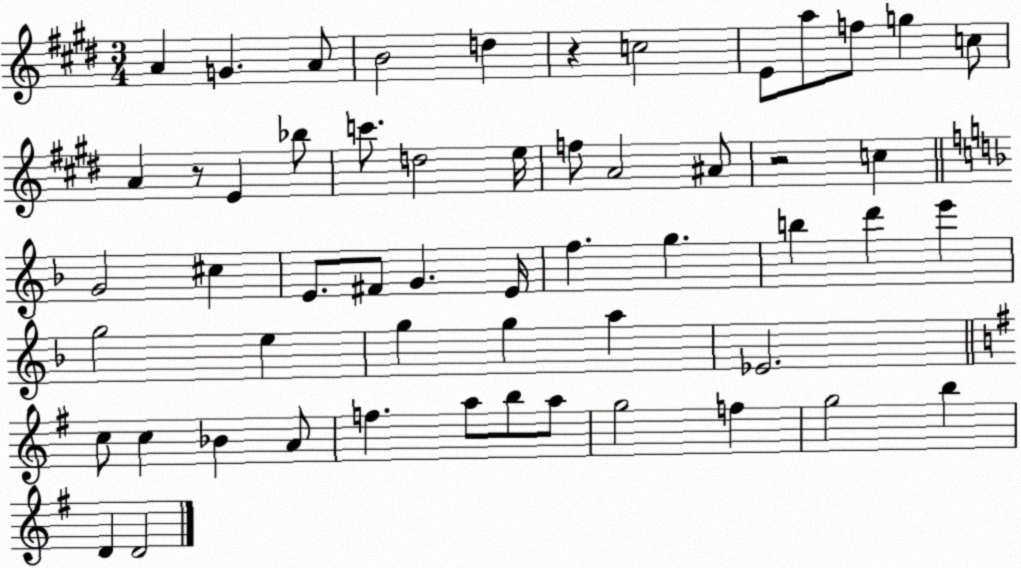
X:1
T:
M:3/4
L:1/8
K:E
A2 =G3 A | B4 =d2 | z2 =c4 | E a =f =g2 =c |
A2 z E2 _b | =c'3/2 =d4 e/2 | =f A4 ^A | z4 =c2 ||
K:Dm
G4 ^c2 | E3/2 ^F G3 E/2 | f3 g3 | =b2 d'2 e'2 |
g4 e2 | g2 g2 a2 | _E6 ||
K:Em
c c2 _B2 A | =f3 a b a | g4 =f2 | g4 b2 |
D2 D4 |]